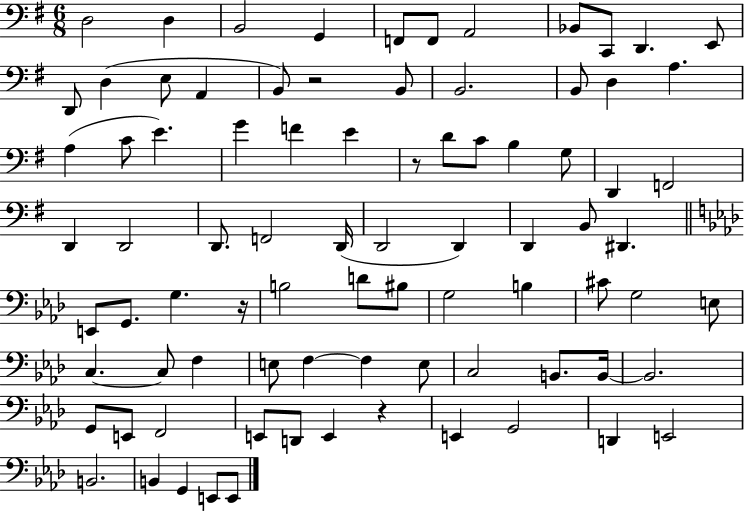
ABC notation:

X:1
T:
M:6/8
L:1/8
K:G clef=bass
D,4 D,2 | B,,4 G,,2 | =F,, =F,, A,,4 | _B,, C,, D,,3 E,, |
D,, (D,2 E, A,,2 | B,,) z4 B,, | B,,6 | B,, D,2 A,3 |
(A,2 C E3) | G2 =F2 E2 | z D C B,2 G, | D,,2 =F,,4 |
D,,2 D,,4 | D,,3/2 =F,,4 (D,,/2 | D,,4 D,,2) | D,,2 B,, ^D,,3 ||
K:Ab clef=bass
=E,, G,,3/2 G,3 z/2 | =B,4 =D ^B, | G,4 =B,2 | ^C G,4 =E, |
C,3- C, F,2 | =E, F,2- F,2 =E, | C,4 =B,,3/2 =B,,/2- | =B,,6 |
G,, =E,, F,,4 | =E,, =D,, =E,,2 z2 | =E,,2 G,,4 | =D,,2 =E,,4 |
=B,,6 | =B,,2 G,,2 =E,, =E,, |]